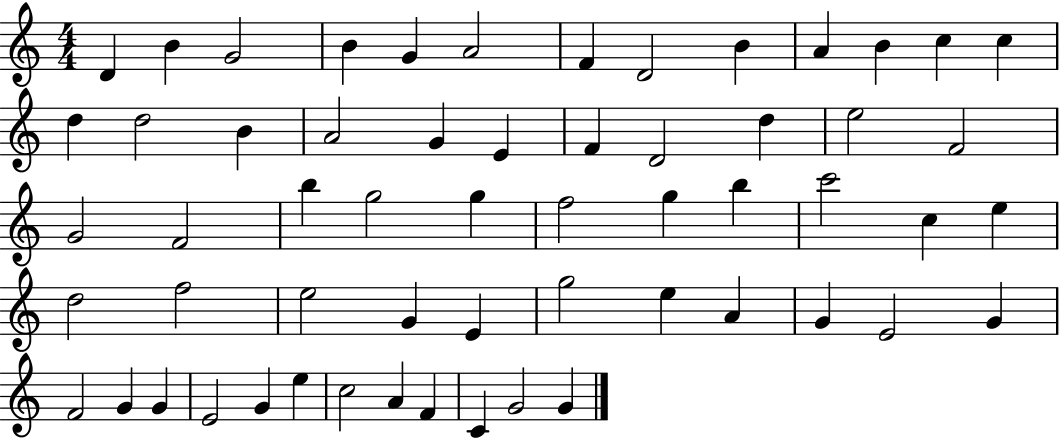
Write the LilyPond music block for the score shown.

{
  \clef treble
  \numericTimeSignature
  \time 4/4
  \key c \major
  d'4 b'4 g'2 | b'4 g'4 a'2 | f'4 d'2 b'4 | a'4 b'4 c''4 c''4 | \break d''4 d''2 b'4 | a'2 g'4 e'4 | f'4 d'2 d''4 | e''2 f'2 | \break g'2 f'2 | b''4 g''2 g''4 | f''2 g''4 b''4 | c'''2 c''4 e''4 | \break d''2 f''2 | e''2 g'4 e'4 | g''2 e''4 a'4 | g'4 e'2 g'4 | \break f'2 g'4 g'4 | e'2 g'4 e''4 | c''2 a'4 f'4 | c'4 g'2 g'4 | \break \bar "|."
}